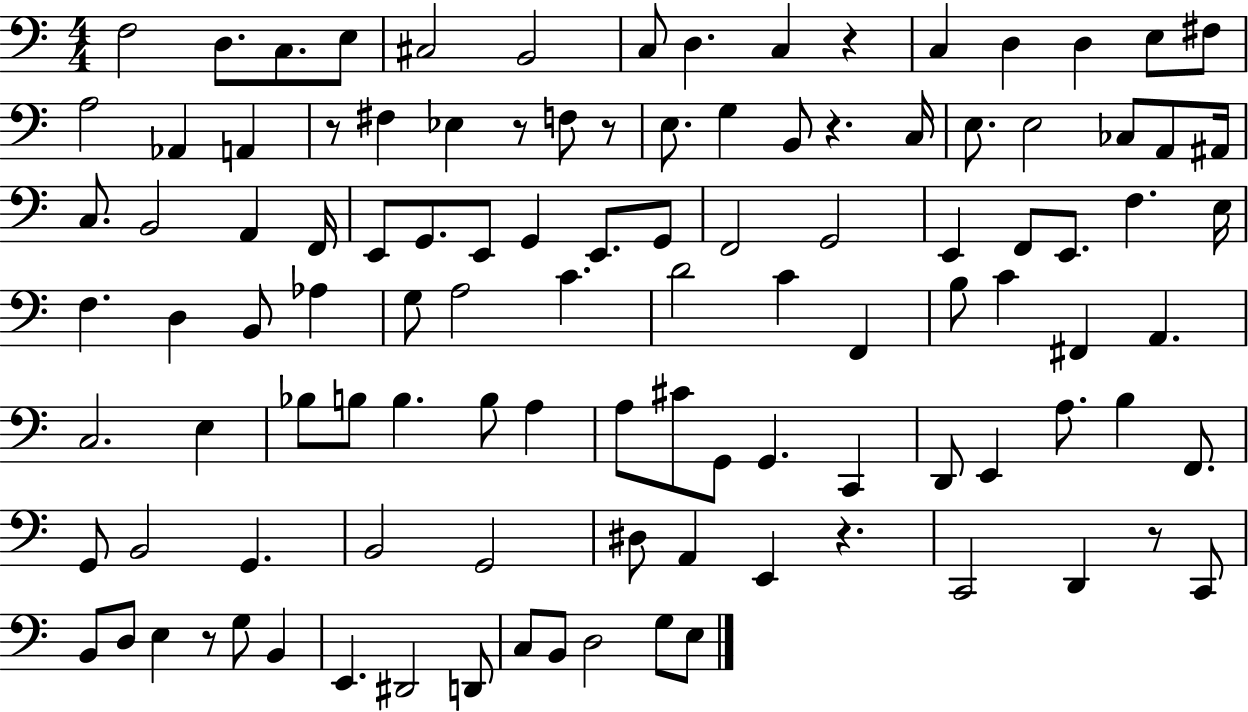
X:1
T:
M:4/4
L:1/8
K:C clef=bass
F,4 D,3/2 C,3/2 E, | ^C,4 B,,4 | C, D,3 C,2 z2 | C,2 D,2 D,2 E, ^F, |
A,4 _A,,2 =A,,2 | z ^F,2 _E,2 z =F, z | E,3/2 G,2 B,, z3 C,/2 | E,3/2 E,4 _C, A,, ^A,,/2 |
C,3/2 B,,4 A,,2 F,,/2 | E,, G,,3/2 E,, G,,2 E,,3/2 G,, | F,,4 G,,4 | E,,2 F,, E,,3/2 F,3 E,/2 |
F,3 D,2 B,, _A,2 | G, A,4 C3 | D4 C2 F,,2 | B, C2 ^F,,2 A,,3 |
C,6 E,2 | _B, =B, =B,3 =B, A,2 | A, ^C G,, G,,3 =C,,2 | D,, E,,2 A,3/2 B,2 F,,3/2 |
G,, B,,4 G,,3 | B,,4 G,,4 | ^D, A,,2 E,,2 z3 | C,,4 D,,2 z C,, |
B,, D, E,2 z G, B,,2 | E,,3 ^D,,4 =D,, | C, B,, D,4 G, E, |]